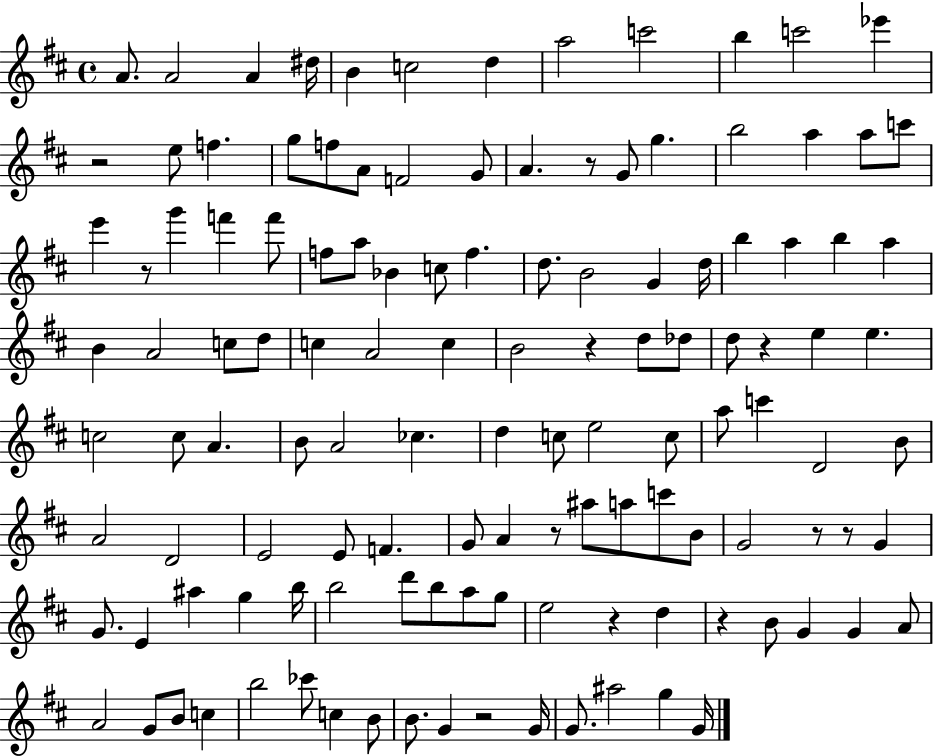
A4/e. A4/h A4/q D#5/s B4/q C5/h D5/q A5/h C6/h B5/q C6/h Eb6/q R/h E5/e F5/q. G5/e F5/e A4/e F4/h G4/e A4/q. R/e G4/e G5/q. B5/h A5/q A5/e C6/e E6/q R/e G6/q F6/q F6/e F5/e A5/e Bb4/q C5/e F5/q. D5/e. B4/h G4/q D5/s B5/q A5/q B5/q A5/q B4/q A4/h C5/e D5/e C5/q A4/h C5/q B4/h R/q D5/e Db5/e D5/e R/q E5/q E5/q. C5/h C5/e A4/q. B4/e A4/h Cb5/q. D5/q C5/e E5/h C5/e A5/e C6/q D4/h B4/e A4/h D4/h E4/h E4/e F4/q. G4/e A4/q R/e A#5/e A5/e C6/e B4/e G4/h R/e R/e G4/q G4/e. E4/q A#5/q G5/q B5/s B5/h D6/e B5/e A5/e G5/e E5/h R/q D5/q R/q B4/e G4/q G4/q A4/e A4/h G4/e B4/e C5/q B5/h Cb6/e C5/q B4/e B4/e. G4/q R/h G4/s G4/e. A#5/h G5/q G4/s